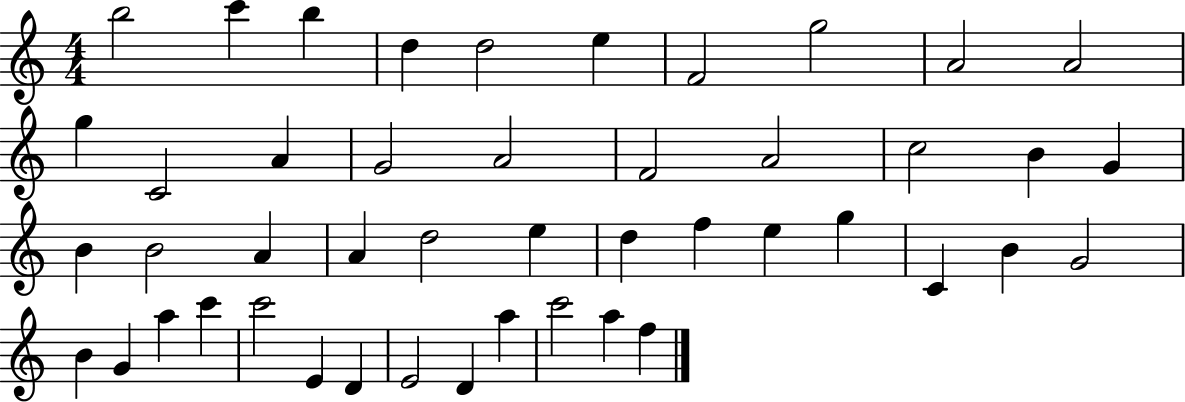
X:1
T:
M:4/4
L:1/8
K:C
b4 c'2 b2 | d2 d4 e2 | F4 g4 | A4 A4 |
g2 C4 A2 | G4 A4 | F4 A4 | c4 B2 G2 |
B2 B4 A2 | A2 d4 e2 | d2 f2 e2 g2 | C2 B2 G4 |
B2 G2 a2 c'2 | c'4 E2 D2 | E4 D2 a2 | c'4 a2 f2 |]